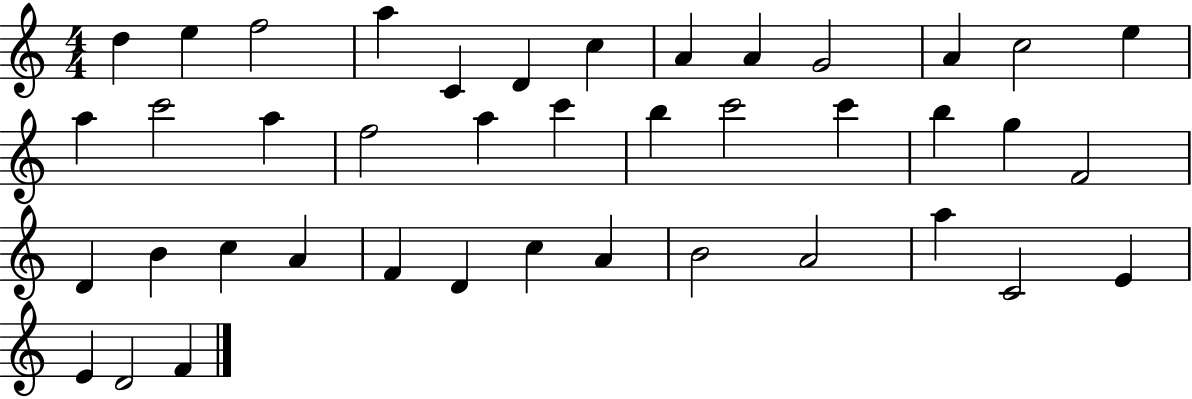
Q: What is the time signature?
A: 4/4